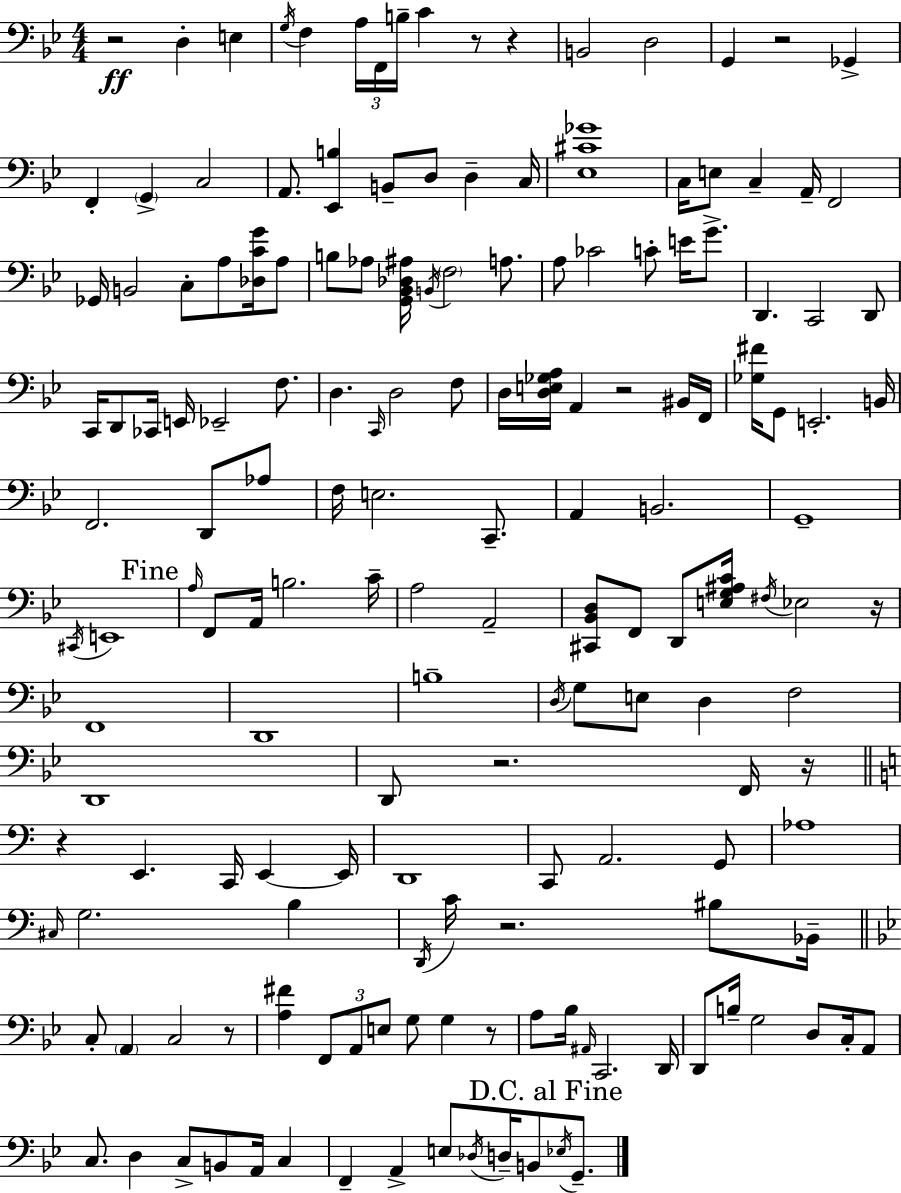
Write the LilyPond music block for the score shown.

{
  \clef bass
  \numericTimeSignature
  \time 4/4
  \key g \minor
  r2\ff d4-. e4 | \acciaccatura { g16 } f4 \tuplet 3/2 { a16 f,16 b16-- } c'4 r8 r4 | b,2 d2 | g,4 r2 ges,4-> | \break f,4-. \parenthesize g,4-> c2 | a,8. <ees, b>4 b,8-- d8 d4-- c16 | <ees cis' ges'>1 | c16 e8 c4-- a,16-- f,2 | \break ges,16 b,2 c8-. a8 <des c' g'>16 a8 | b8 aes8 <g, bes, des ais>16 \acciaccatura { b,16 } \parenthesize f2 a8. | a8 ces'2 c'8-. e'16 g'8.-> | d,4. c,2 d,8 | \break c,16 d,8 ces,16 e,16 ees,2-- f8. | d4. \grace { c,16 } d2 f8 | d16 <d e ges a>16 a,4 r2 bis,16 f,16 | <ges fis'>16 g,8 e,2.-. b,16 | \break f,2. d,8 aes8 | f16 e2. c,8.-- | a,4 b,2. | g,1-- | \break \acciaccatura { cis,16 } e,1 | \once \override Score.RehearsalMark.break-visibility = #begin-of-line-invisible \once \override Score.RehearsalMark.self-alignment-X = #RIGHT \mark "Fine" \grace { a16 } f,8 a,16 b2. c'16-- | a2 a,2-- | <cis, bes, d>8 f,8 d,8 <e g ais c'>16 \acciaccatura { fis16 } ees2 r16 | \break f,1 | d,1 | b1-- | \acciaccatura { d16 } g8 e8 d4 f2 | \break d,1 | d,8 r2. f,16 r16 | \bar "||" \break \key c \major r4 e,4. c,16 e,4~ e,16 | d,1 | c,8 a,2. g,8 | aes1 | \break \grace { cis16 } g2. b4 | \acciaccatura { d,16 } c'16 r2. bis8 bes,16-- | \bar "||" \break \key g \minor c8-. \parenthesize a,4 c2 r8 | <a fis'>4 \tuplet 3/2 { f,8 a,8 e8 } g8 g4 r8 | a8 bes16 \grace { ais,16 } c,2. d,16 | d,8 b16-- g2 d8 c16-. a,8 | \break c8. d4 c8-> b,8 a,16 c4 | f,4-- a,4-> e8 \acciaccatura { des16 } d16-- b,8 \acciaccatura { ees16 } g,8.-- | \once \override Score.RehearsalMark.break-visibility = #begin-of-line-invisible \once \override Score.RehearsalMark.self-alignment-X = #RIGHT \mark "D.C. al Fine" \bar "|."
}